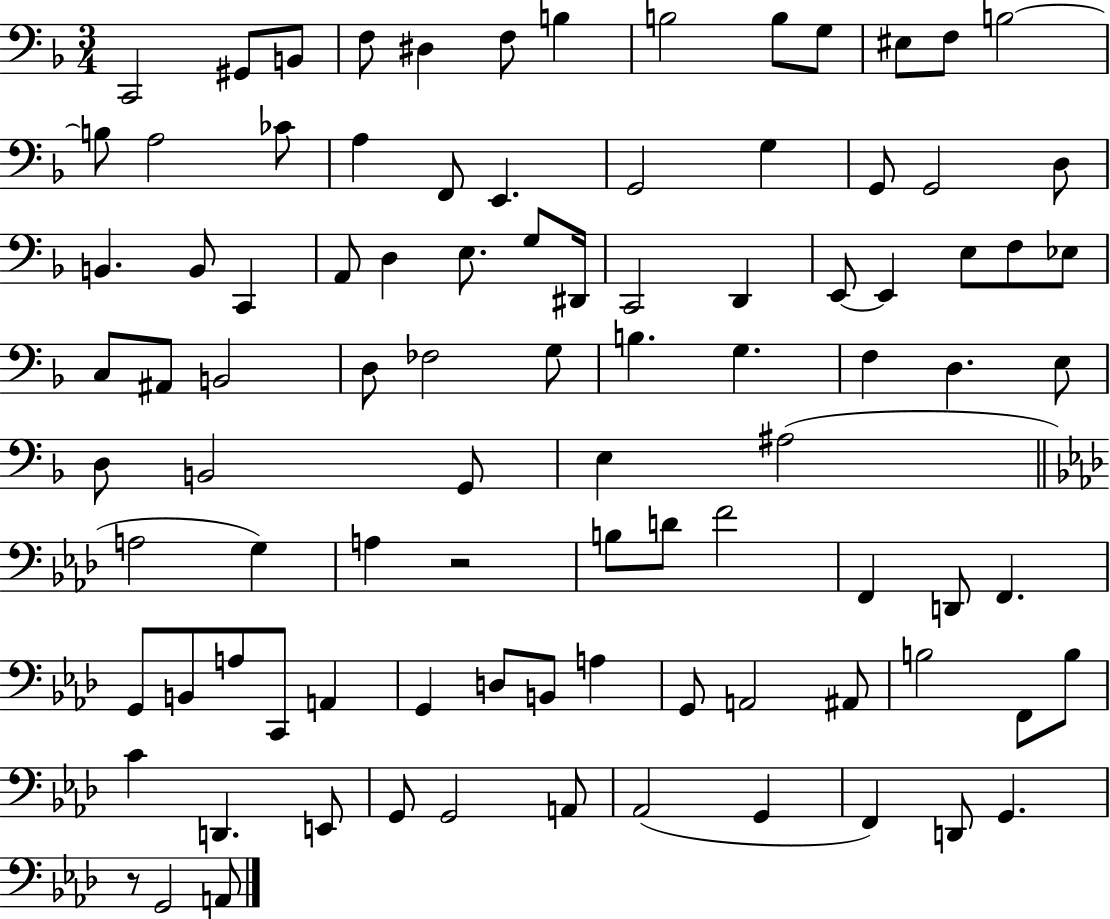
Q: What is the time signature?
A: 3/4